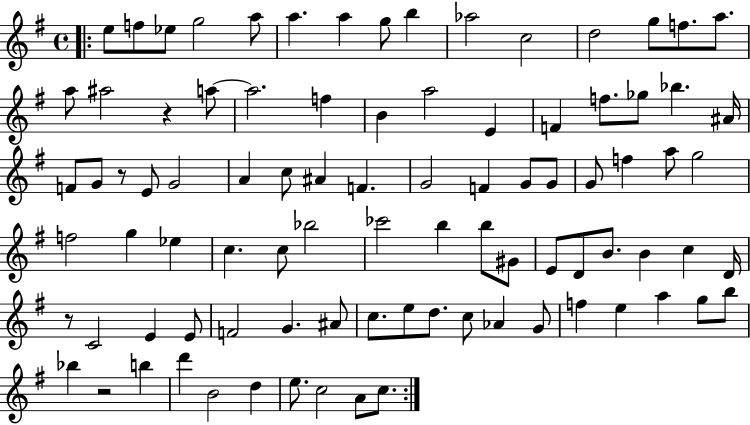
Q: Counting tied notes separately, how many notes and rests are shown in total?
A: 90